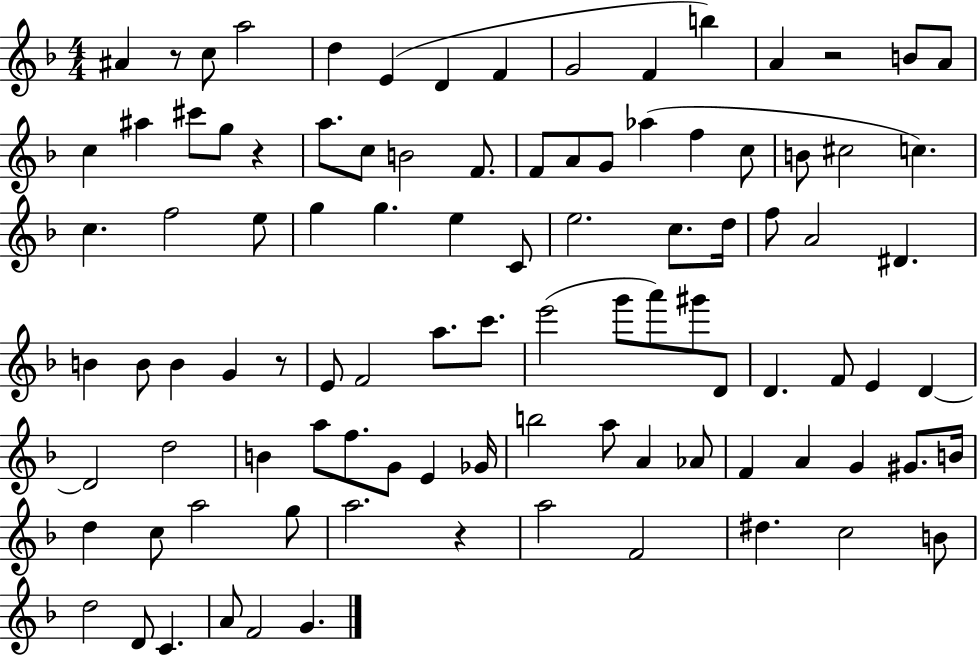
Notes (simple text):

A#4/q R/e C5/e A5/h D5/q E4/q D4/q F4/q G4/h F4/q B5/q A4/q R/h B4/e A4/e C5/q A#5/q C#6/e G5/e R/q A5/e. C5/e B4/h F4/e. F4/e A4/e G4/e Ab5/q F5/q C5/e B4/e C#5/h C5/q. C5/q. F5/h E5/e G5/q G5/q. E5/q C4/e E5/h. C5/e. D5/s F5/e A4/h D#4/q. B4/q B4/e B4/q G4/q R/e E4/e F4/h A5/e. C6/e. E6/h G6/e A6/e G#6/e D4/e D4/q. F4/e E4/q D4/q D4/h D5/h B4/q A5/e F5/e. G4/e E4/q Gb4/s B5/h A5/e A4/q Ab4/e F4/q A4/q G4/q G#4/e. B4/s D5/q C5/e A5/h G5/e A5/h. R/q A5/h F4/h D#5/q. C5/h B4/e D5/h D4/e C4/q. A4/e F4/h G4/q.